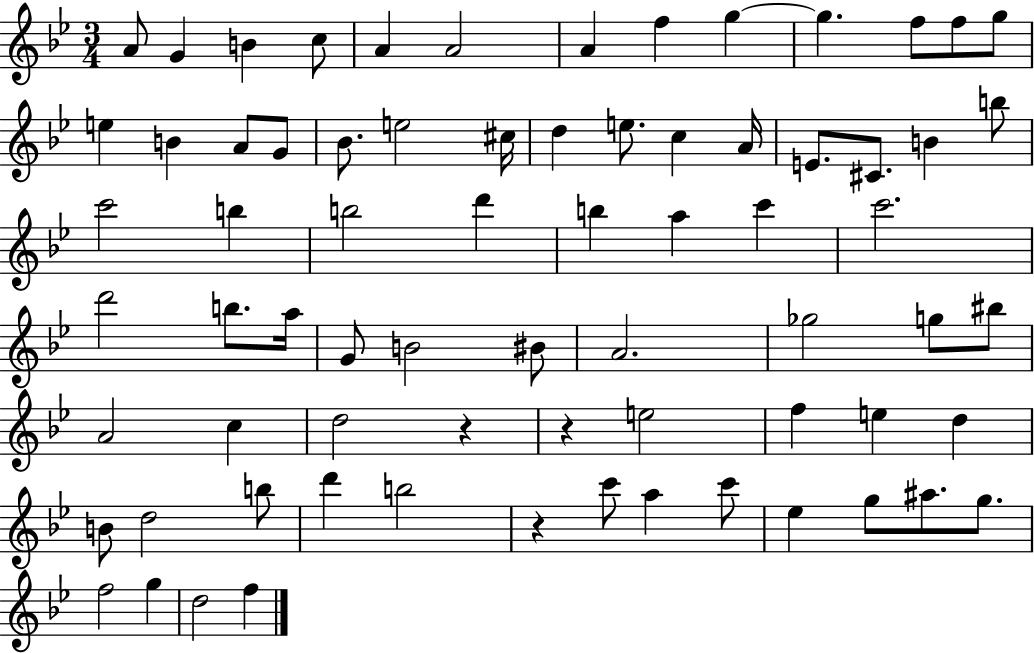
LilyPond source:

{
  \clef treble
  \numericTimeSignature
  \time 3/4
  \key bes \major
  a'8 g'4 b'4 c''8 | a'4 a'2 | a'4 f''4 g''4~ | g''4. f''8 f''8 g''8 | \break e''4 b'4 a'8 g'8 | bes'8. e''2 cis''16 | d''4 e''8. c''4 a'16 | e'8. cis'8. b'4 b''8 | \break c'''2 b''4 | b''2 d'''4 | b''4 a''4 c'''4 | c'''2. | \break d'''2 b''8. a''16 | g'8 b'2 bis'8 | a'2. | ges''2 g''8 bis''8 | \break a'2 c''4 | d''2 r4 | r4 e''2 | f''4 e''4 d''4 | \break b'8 d''2 b''8 | d'''4 b''2 | r4 c'''8 a''4 c'''8 | ees''4 g''8 ais''8. g''8. | \break f''2 g''4 | d''2 f''4 | \bar "|."
}